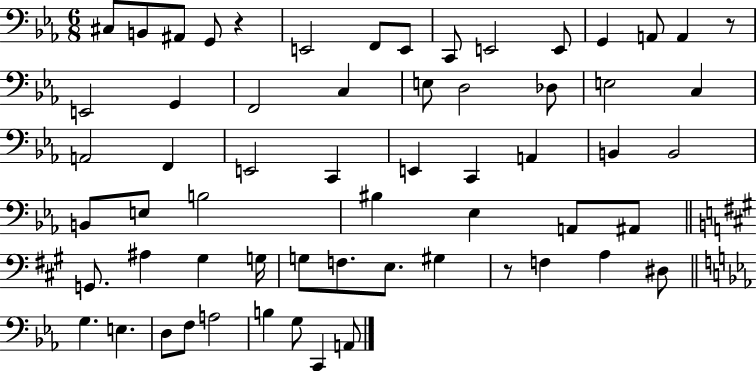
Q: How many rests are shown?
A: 3